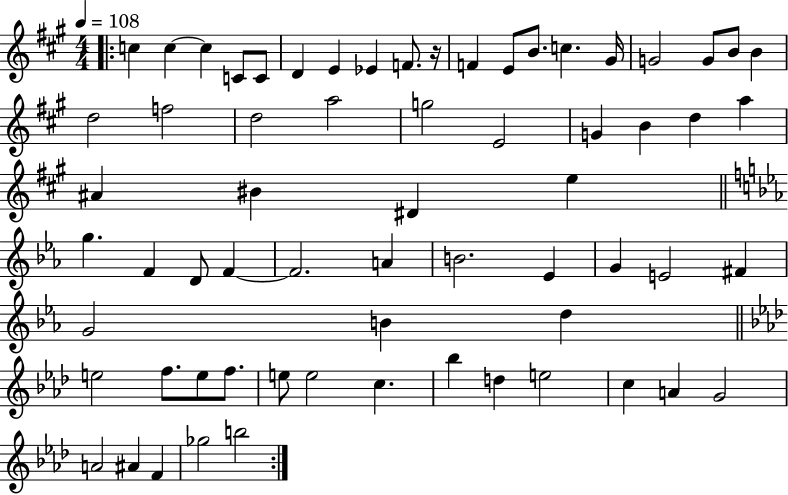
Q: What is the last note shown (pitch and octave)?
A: B5